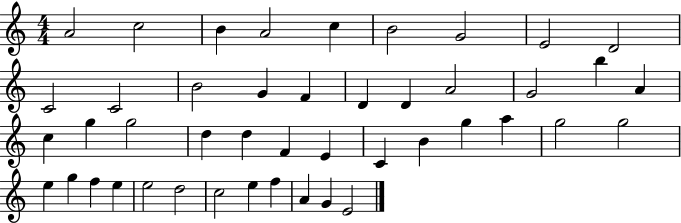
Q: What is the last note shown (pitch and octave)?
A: E4